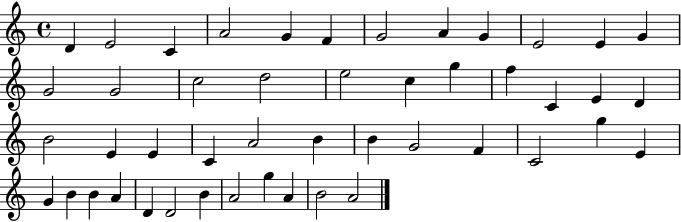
{
  \clef treble
  \time 4/4
  \defaultTimeSignature
  \key c \major
  d'4 e'2 c'4 | a'2 g'4 f'4 | g'2 a'4 g'4 | e'2 e'4 g'4 | \break g'2 g'2 | c''2 d''2 | e''2 c''4 g''4 | f''4 c'4 e'4 d'4 | \break b'2 e'4 e'4 | c'4 a'2 b'4 | b'4 g'2 f'4 | c'2 g''4 e'4 | \break g'4 b'4 b'4 a'4 | d'4 d'2 b'4 | a'2 g''4 a'4 | b'2 a'2 | \break \bar "|."
}